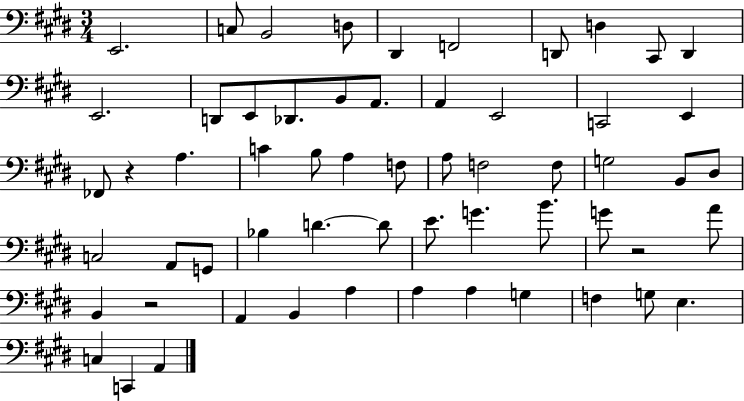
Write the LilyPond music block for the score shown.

{
  \clef bass
  \numericTimeSignature
  \time 3/4
  \key e \major
  e,2. | c8 b,2 d8 | dis,4 f,2 | d,8 d4 cis,8 d,4 | \break e,2. | d,8 e,8 des,8. b,8 a,8. | a,4 e,2 | c,2 e,4 | \break fes,8 r4 a4. | c'4 b8 a4 f8 | a8 f2 f8 | g2 b,8 dis8 | \break c2 a,8 g,8 | bes4 d'4.~ d'8 | e'8. g'4. b'8. | g'8 r2 a'8 | \break b,4 r2 | a,4 b,4 a4 | a4 a4 g4 | f4 g8 e4. | \break c4 c,4 a,4 | \bar "|."
}